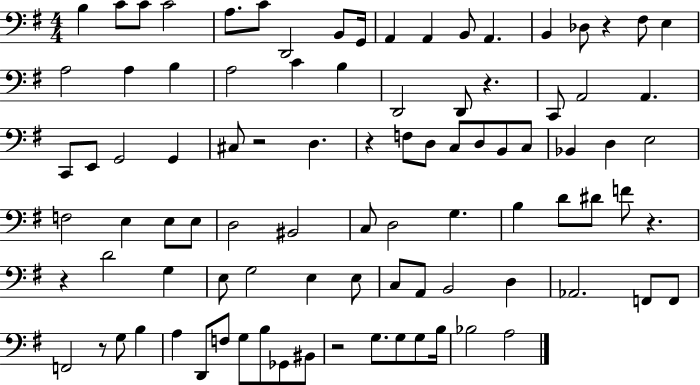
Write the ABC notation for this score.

X:1
T:
M:4/4
L:1/8
K:G clef=bass
B,2 C C C4 | A,3/2 C D,,4 B,, G,,/2 | A,,2 A,,2 B,, A,,3 | B,,2 _D, z2 F, E,2 |
A,4 A,2 B,2 | A,4 C2 B,2 | D,,4 D,, z3 | C,, A,,4 A,,3 |
C,, E,, G,,4 G,,2 | ^C, z4 D,3 | z2 =F, D, C, D, B,, C, | _B,,2 D,2 E,4 |
=F,4 E,2 E, E, | D,4 ^B,,4 | C, D,4 G,3 | B,2 D ^D =F z3 |
z2 D4 G,2 | E, G,4 E,2 E, | C, A,, B,,4 D,2 | _A,,6 =F,, =F,, |
=F,,4 z G, B,2 | A,2 D,, =F, G, B, _G,, ^B,, | z4 G,3/2 G, G, B,/2 | _B,4 A,4 |]